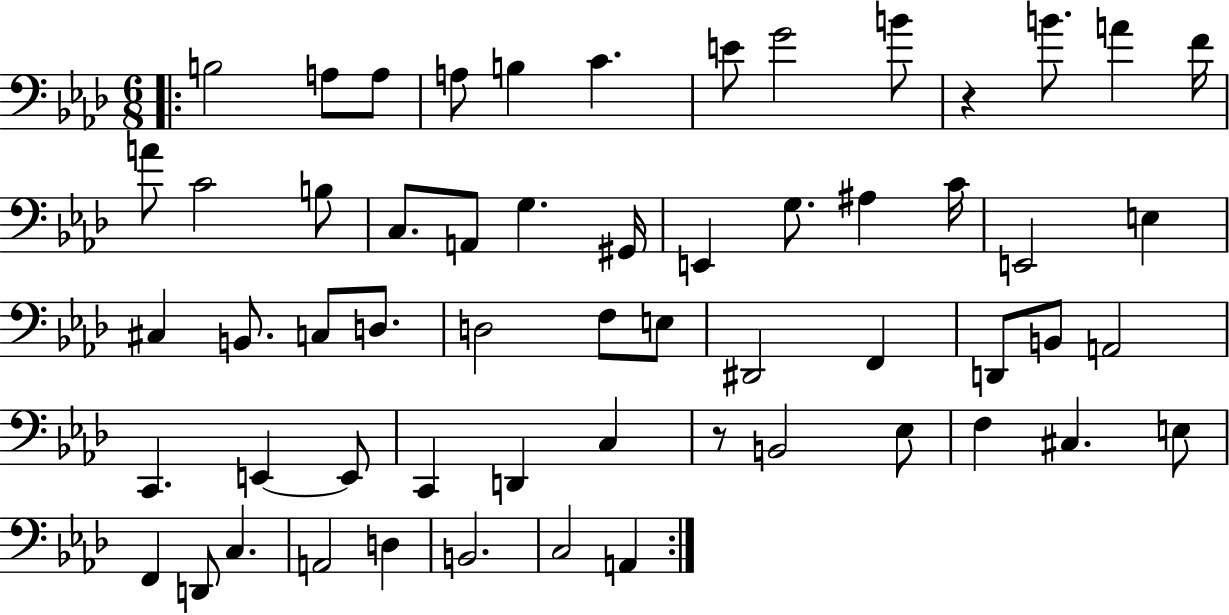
B3/h A3/e A3/e A3/e B3/q C4/q. E4/e G4/h B4/e R/q B4/e. A4/q F4/s A4/e C4/h B3/e C3/e. A2/e G3/q. G#2/s E2/q G3/e. A#3/q C4/s E2/h E3/q C#3/q B2/e. C3/e D3/e. D3/h F3/e E3/e D#2/h F2/q D2/e B2/e A2/h C2/q. E2/q E2/e C2/q D2/q C3/q R/e B2/h Eb3/e F3/q C#3/q. E3/e F2/q D2/e C3/q. A2/h D3/q B2/h. C3/h A2/q